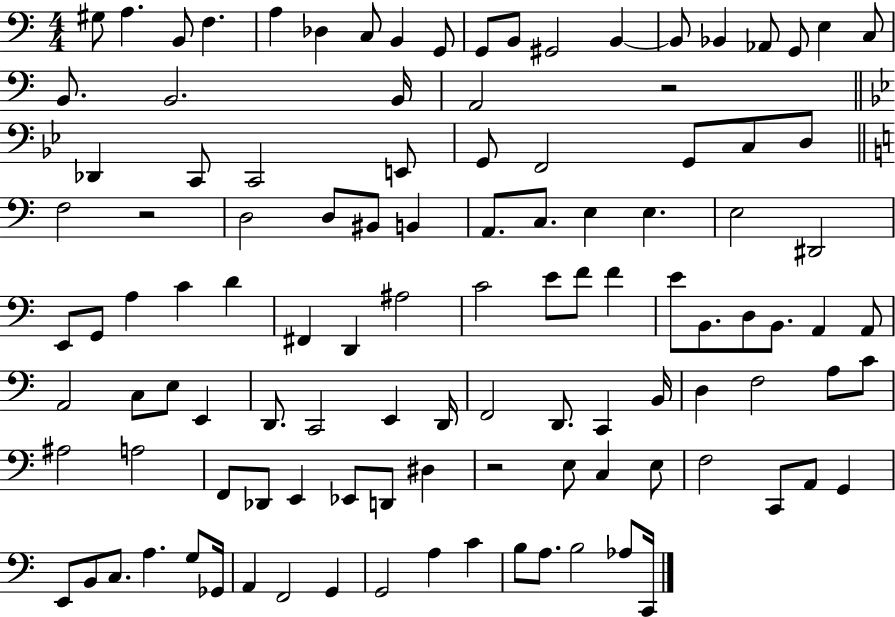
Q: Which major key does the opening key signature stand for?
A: C major